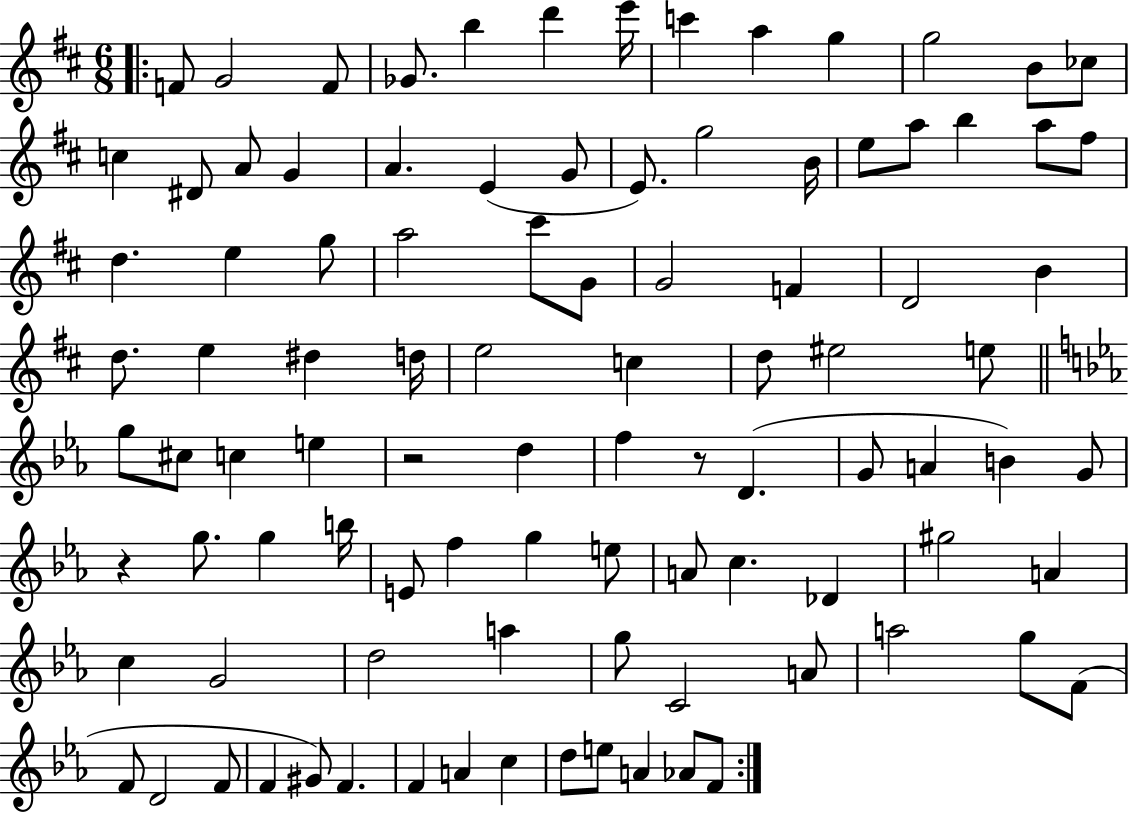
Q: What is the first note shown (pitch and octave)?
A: F4